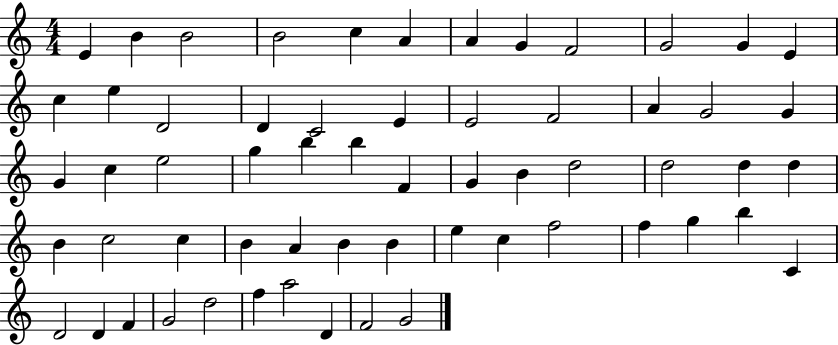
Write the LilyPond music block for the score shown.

{
  \clef treble
  \numericTimeSignature
  \time 4/4
  \key c \major
  e'4 b'4 b'2 | b'2 c''4 a'4 | a'4 g'4 f'2 | g'2 g'4 e'4 | \break c''4 e''4 d'2 | d'4 c'2 e'4 | e'2 f'2 | a'4 g'2 g'4 | \break g'4 c''4 e''2 | g''4 b''4 b''4 f'4 | g'4 b'4 d''2 | d''2 d''4 d''4 | \break b'4 c''2 c''4 | b'4 a'4 b'4 b'4 | e''4 c''4 f''2 | f''4 g''4 b''4 c'4 | \break d'2 d'4 f'4 | g'2 d''2 | f''4 a''2 d'4 | f'2 g'2 | \break \bar "|."
}